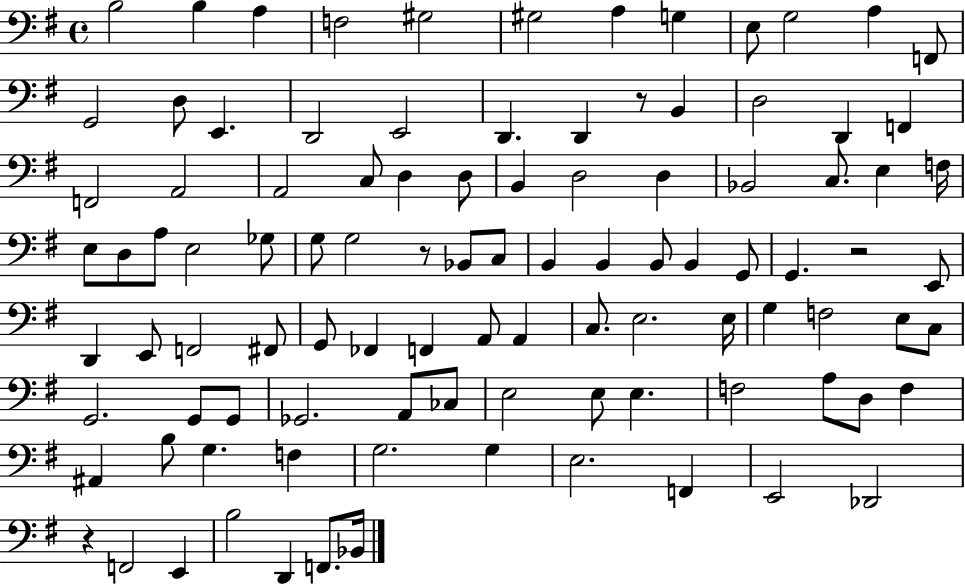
B3/h B3/q A3/q F3/h G#3/h G#3/h A3/q G3/q E3/e G3/h A3/q F2/e G2/h D3/e E2/q. D2/h E2/h D2/q. D2/q R/e B2/q D3/h D2/q F2/q F2/h A2/h A2/h C3/e D3/q D3/e B2/q D3/h D3/q Bb2/h C3/e. E3/q F3/s E3/e D3/e A3/e E3/h Gb3/e G3/e G3/h R/e Bb2/e C3/e B2/q B2/q B2/e B2/q G2/e G2/q. R/h E2/e D2/q E2/e F2/h F#2/e G2/e Fb2/q F2/q A2/e A2/q C3/e. E3/h. E3/s G3/q F3/h E3/e C3/e G2/h. G2/e G2/e Gb2/h. A2/e Cb3/e E3/h E3/e E3/q. F3/h A3/e D3/e F3/q A#2/q B3/e G3/q. F3/q G3/h. G3/q E3/h. F2/q E2/h Db2/h R/q F2/h E2/q B3/h D2/q F2/e. Bb2/s